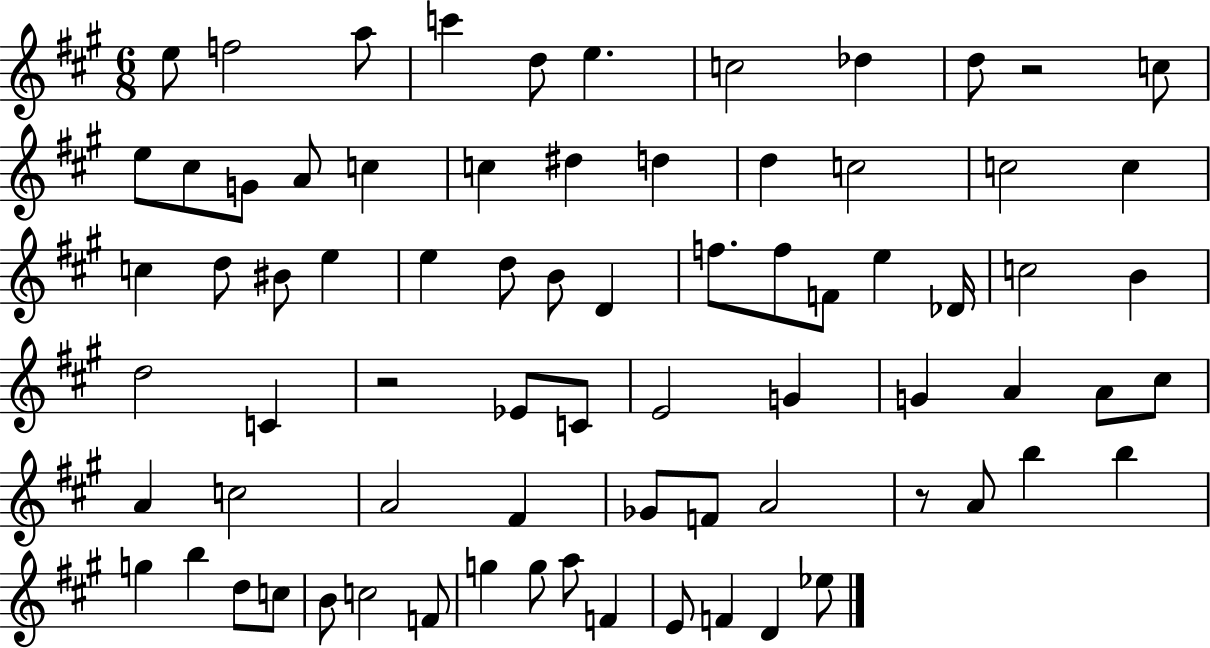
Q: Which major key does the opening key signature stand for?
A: A major